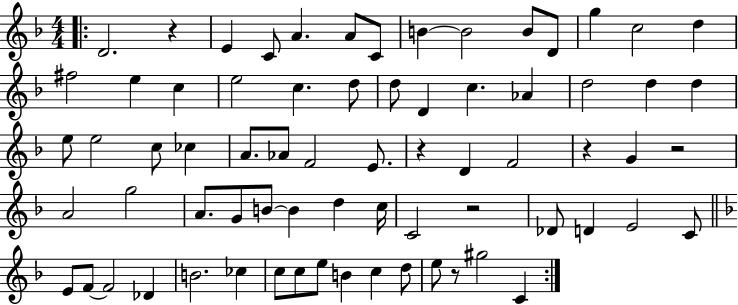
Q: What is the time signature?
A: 4/4